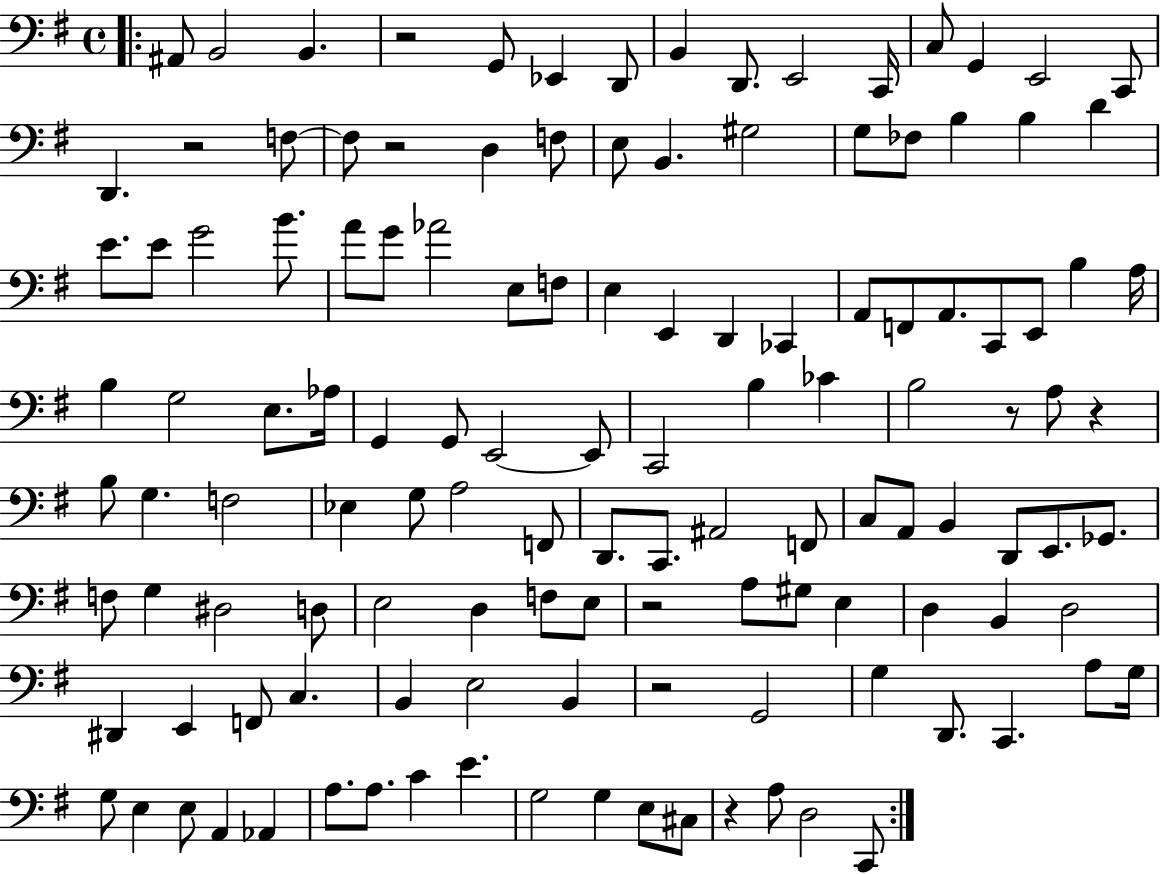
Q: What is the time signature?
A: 4/4